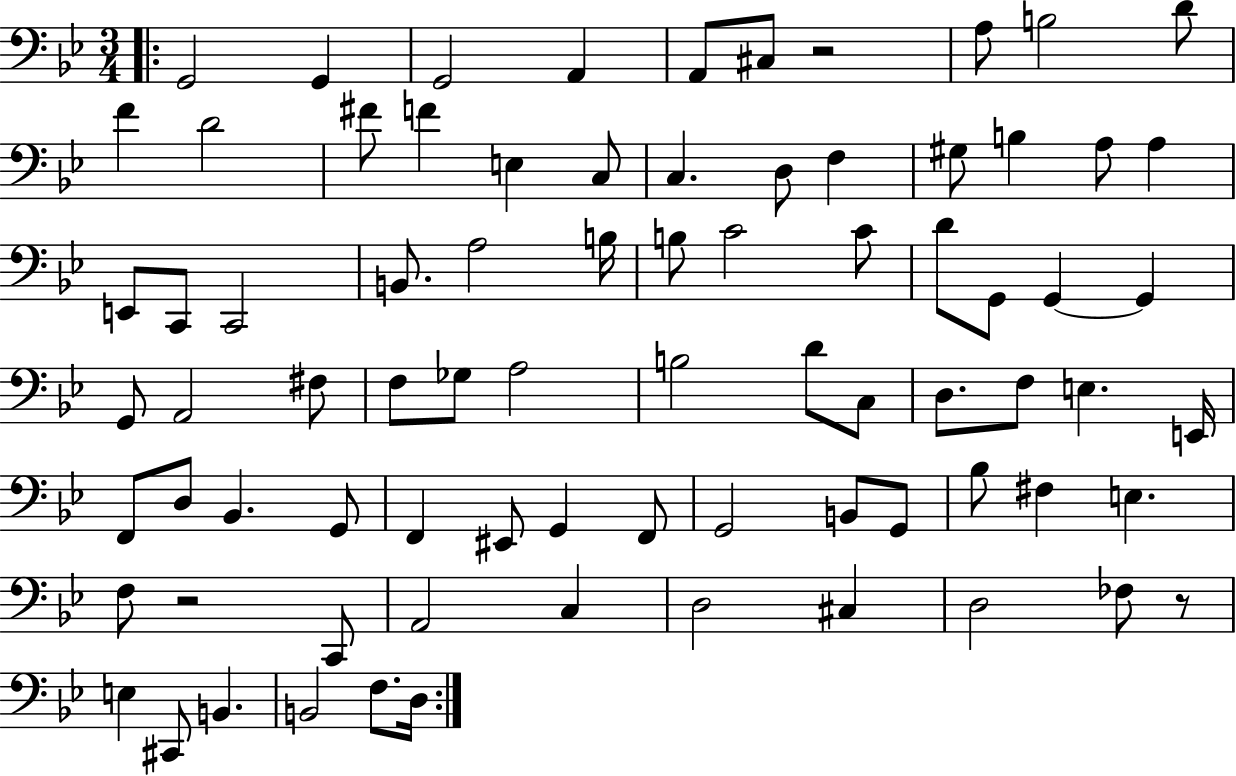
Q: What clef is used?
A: bass